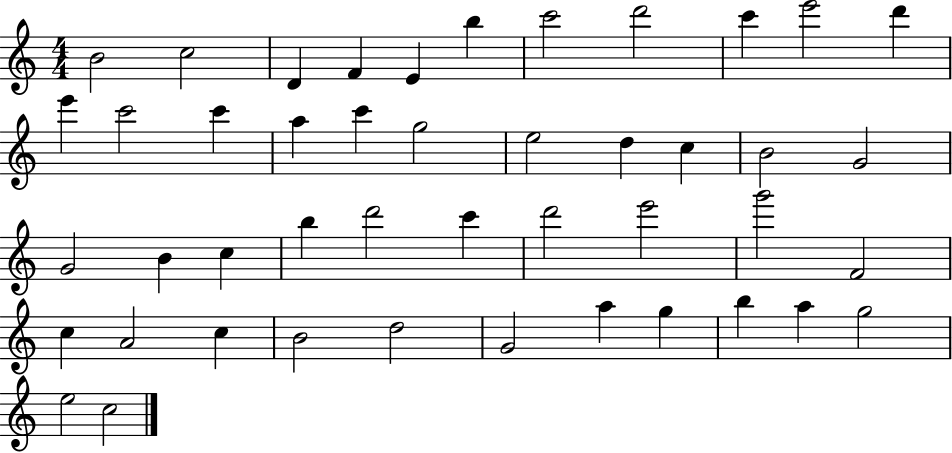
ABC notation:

X:1
T:
M:4/4
L:1/8
K:C
B4 c4 | D2 F2 E2 b2 | c'4 d'4 | c'2 e'4 d'2 |
e'2 c'4 c'2 | a2 c'2 g4 | e4 d2 c2 | B4 G4 |
G4 B2 c2 | b2 d'4 c'2 | d'4 e'4 | g'4 F4 |
c2 A4 c2 | B4 d4 | G4 a2 g2 | b2 a2 g4 |
e4 c4 |]